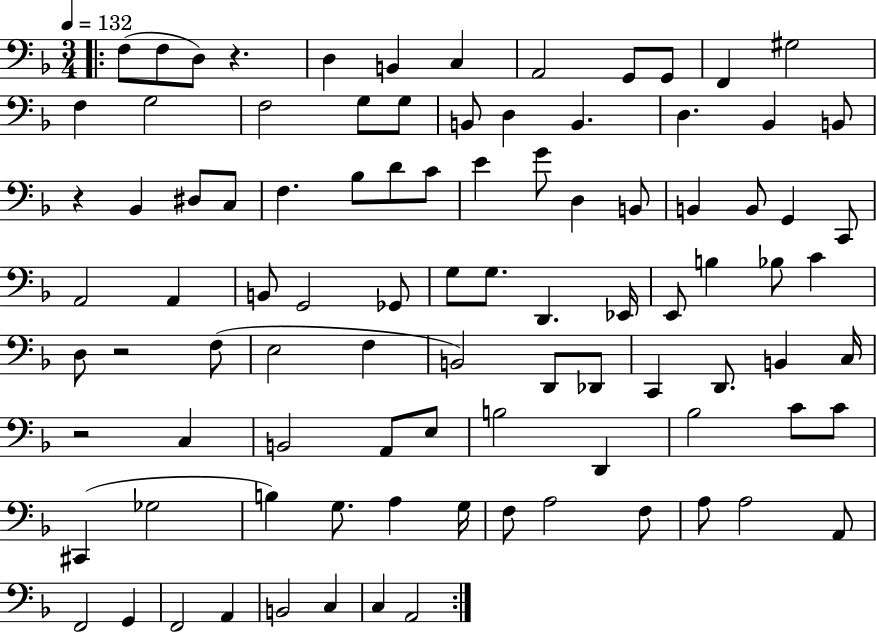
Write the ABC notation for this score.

X:1
T:
M:3/4
L:1/8
Q:1/4=132
K:F clef=bass
|: (F, F, D,) z3 | D,2 =B,,2 C,2 | A,,4 G,, G,, | F,,2 ^G,4 |
F,2 G,4 | F,4 G, G, | =B,, D,2 =B,,3 | D,3 B,,2 =B,, |
z2 B,,2 ^D, C, | F,3 B, D C | E2 G D,2 =B,, | =B,,2 =B,, G,,2 C,, |
A,,4 A,,2 | =B,, G,,4 _G,, | G, G,3/2 D,,3 _E,,/2 | E,, =B,2 _B, C2 |
D, z4 (F, | E,4 F,2 | =B,,4) D,, _D,, | C,,2 D,,3/2 =B,,2 C,/2 |
z4 C,2 | =B,,4 A,, E, | =B,4 D,,2 | B,4 C C |
(^C,,2 _G,4 | =B,2) G,3/2 A,2 G,/2 | F, A,4 F, | A, A,4 A,, |
F,,4 G,,2 | F,,4 A,,2 | =B,,4 C,2 | C,2 A,,4 :|